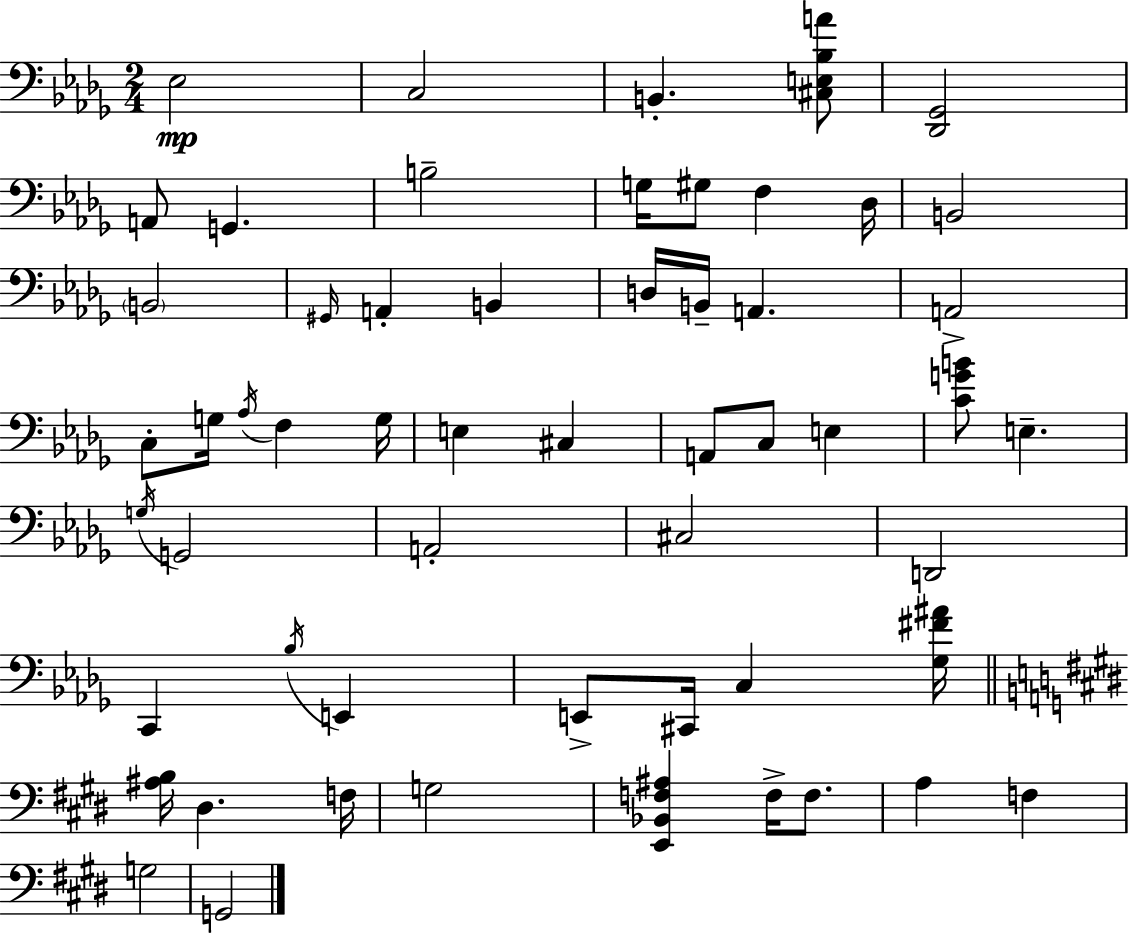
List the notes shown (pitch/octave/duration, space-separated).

Eb3/h C3/h B2/q. [C#3,E3,Bb3,A4]/e [Db2,Gb2]/h A2/e G2/q. B3/h G3/s G#3/e F3/q Db3/s B2/h B2/h {G#2/s} A2/q B2/q D3/s B2/s A2/q. A2/h C3/e G3/s {Ab3/s} F3/q G3/s E3/q C#3/q A2/e C3/e E3/q [C4,G4,B4]/e E3/q. {G3/s} G2/h A2/h C#3/h D2/h C2/q {Bb3/s} E2/q E2/e C#2/s C3/q [Gb3,F#4,A#4]/s [A#3,B3]/s D#3/q. F3/s G3/h [E2,Bb2,F3,A#3]/q F3/s F3/e. A3/q F3/q G3/h G2/h